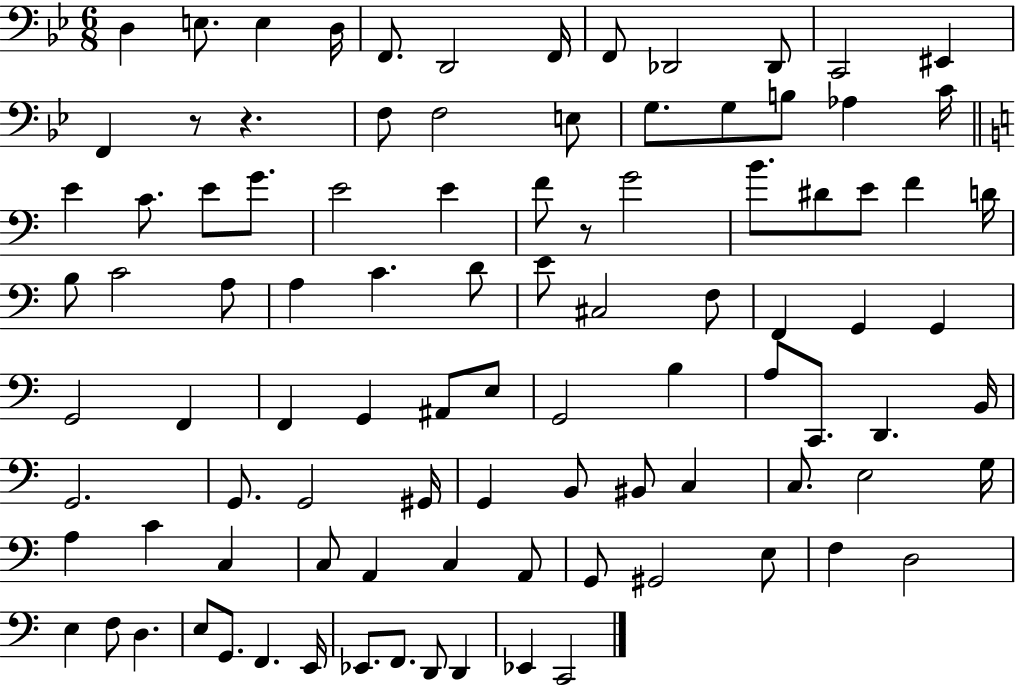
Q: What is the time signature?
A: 6/8